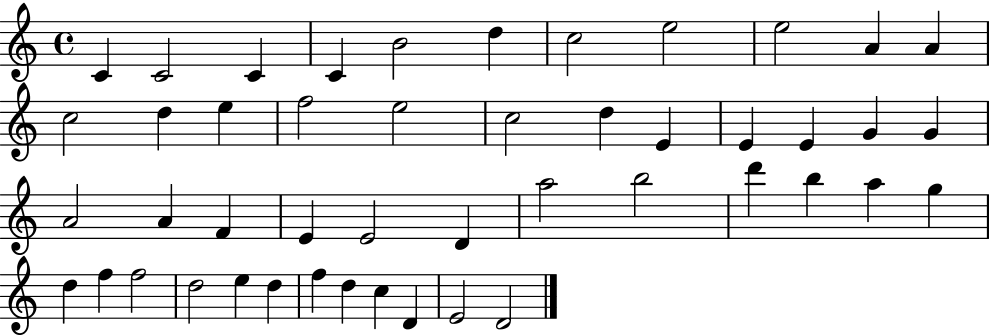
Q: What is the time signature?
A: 4/4